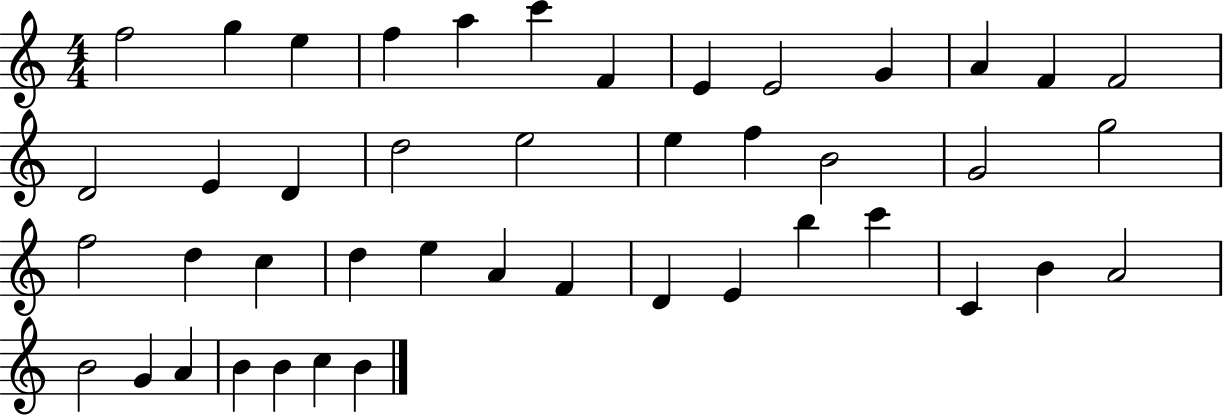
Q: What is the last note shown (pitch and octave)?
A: B4